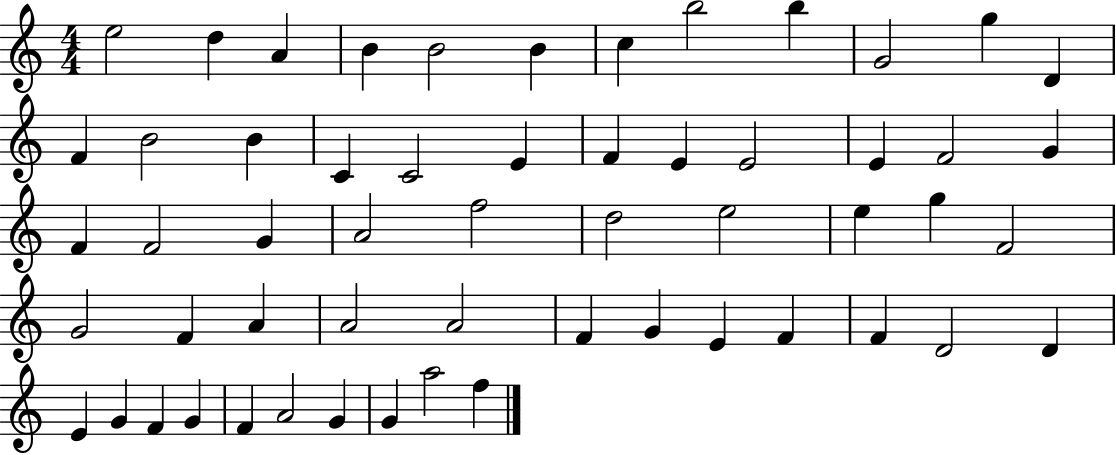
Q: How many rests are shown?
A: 0